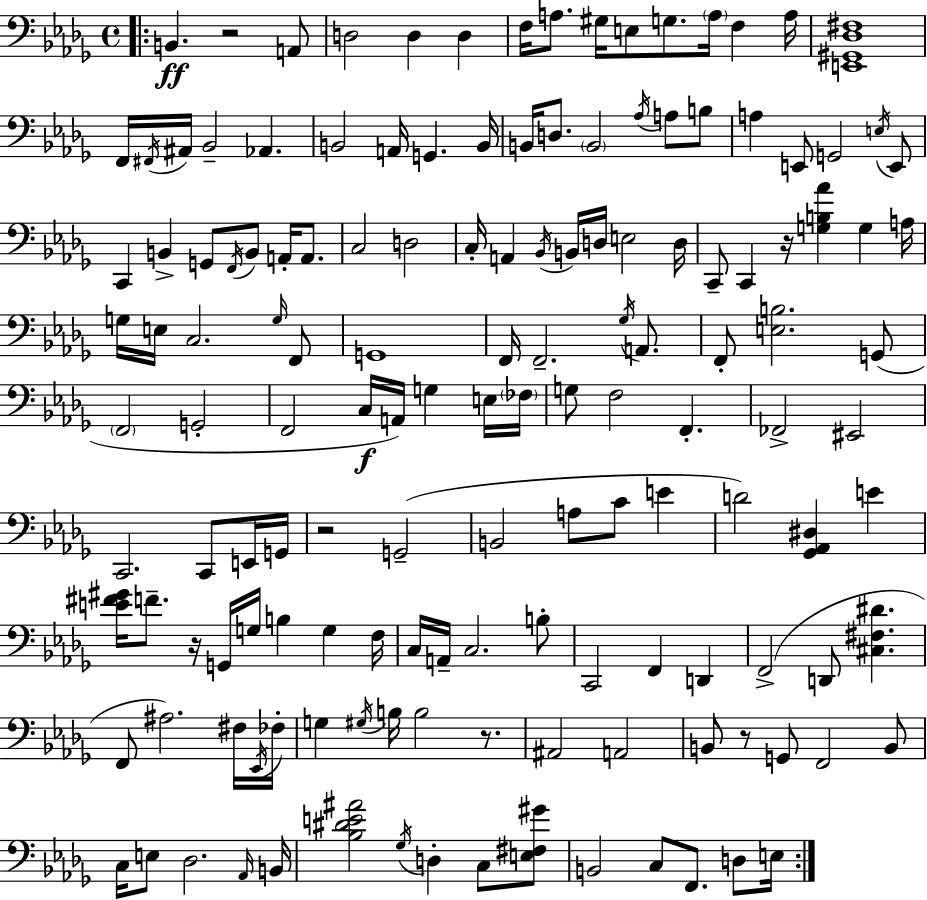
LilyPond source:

{
  \clef bass
  \time 4/4
  \defaultTimeSignature
  \key bes \minor
  \repeat volta 2 { \bar ".|:" b,4.\ff r2 a,8 | d2 d4 d4 | f16 a8. gis16 e8 g8. \parenthesize a16 f4 a16 | <e, gis, des fis>1 | \break f,16 \acciaccatura { fis,16 } ais,16 bes,2-- aes,4. | b,2 a,16 g,4. b,16 | b,16 d8. \parenthesize b,2 \acciaccatura { aes16 } a8 b8 | a4 e,8 g,2 \acciaccatura { e16 } e,8 | \break c,4 b,4-> g,8 \acciaccatura { f,16 } b,8 a,16-. a,8. | c2 d2 | c16-. a,4 \acciaccatura { bes,16 } b,16 d16 e2 d16 | c,8-- c,4 r16 <g b aes'>4 g4 a16 | \break g16 e16 c2. \grace { g16 } f,8 | g,1 | f,16 f,2.-- \acciaccatura { ges16 } a,8. | f,8-. <e b>2. g,8( | \break \parenthesize f,2 g,2-. | f,2 c16\f a,16) g4 e16 \parenthesize fes16 | g8 f2 f,4.-. | fes,2-> eis,2 | \break c,2. c,8 e,16 g,16 | r2 g,2--( | b,2 a8 c'8 e'4 | d'2) <ges, aes, dis>4 e'4 | \break <e' fis' gis'>16 f'8.-- r16 g,16 g16 b4 g4 f16 | c16 a,16-- c2. b8-. | c,2 f,4 d,4 | f,2->( d,8 <cis fis dis'>4. | \break f,8 ais2.) fis16 \acciaccatura { ees,16 } fes16-. | g4 \acciaccatura { gis16 } b16 b2 r8. | ais,2 a,2 | b,8 r8 g,8 f,2 b,8 | \break c16 e8 des2. \grace { aes,16 } b,16 | <bes dis' e' ais'>2 \acciaccatura { ges16 } d4-. c8 <e fis gis'>8 | b,2 c8 f,8. d8 e16 | }
}